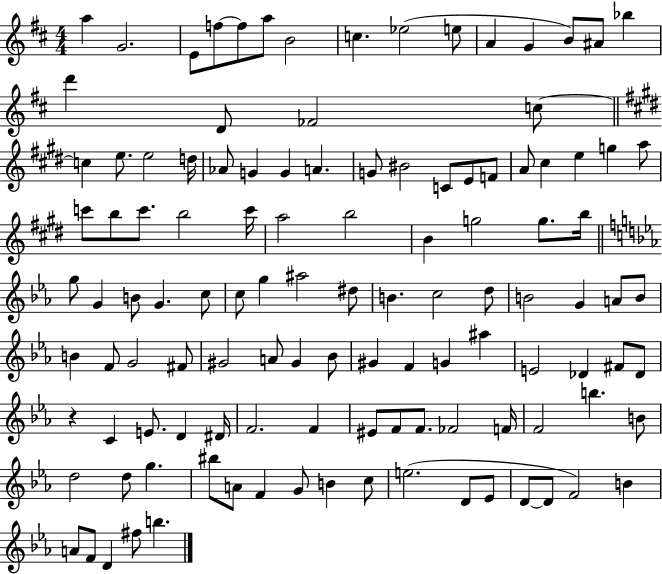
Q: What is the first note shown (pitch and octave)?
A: A5